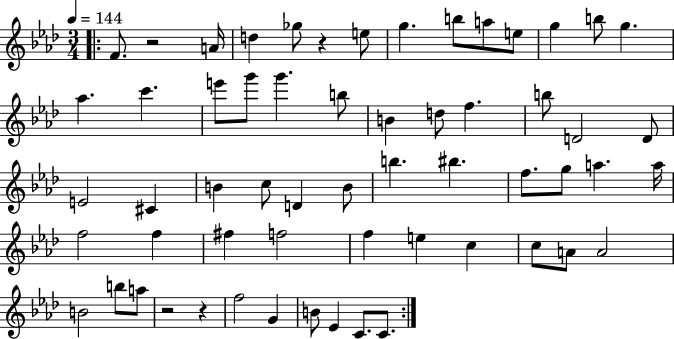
F4/e. R/h A4/s D5/q Gb5/e R/q E5/e G5/q. B5/e A5/e E5/e G5/q B5/e G5/q. Ab5/q. C6/q. E6/e G6/e G6/q. B5/e B4/q D5/e F5/q. B5/e D4/h D4/e E4/h C#4/q B4/q C5/e D4/q B4/e B5/q. B#5/q. F5/e. G5/e A5/q. A5/s F5/h F5/q F#5/q F5/h F5/q E5/q C5/q C5/e A4/e A4/h B4/h B5/e A5/e R/h R/q F5/h G4/q B4/e Eb4/q C4/e. C4/e.